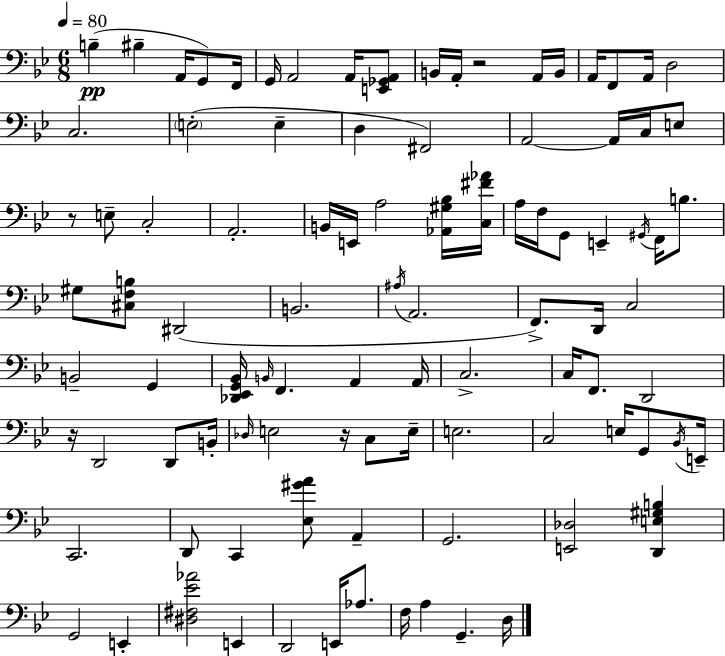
B3/q B#3/q A2/s G2/e F2/s G2/s A2/h A2/s [E2,Gb2,A2]/e B2/s A2/s R/h A2/s B2/s A2/s F2/e A2/s D3/h C3/h. E3/h E3/q D3/q F#2/h A2/h A2/s C3/s E3/e R/e E3/e C3/h A2/h. B2/s E2/s A3/h [Ab2,G#3,Bb3]/s [C3,F#4,Ab4]/s A3/s F3/s G2/e E2/q {G#2/s} F2/s B3/e. G#3/e [C#3,F3,B3]/e D#2/h B2/h. {A#3/s} A2/h. F2/e. D2/s C3/h B2/h G2/q [Db2,Eb2,G2,Bb2]/s {B2/s} F2/q. A2/q A2/s C3/h. C3/s F2/e. D2/h R/s D2/h D2/e B2/s {Db3/s} E3/h R/s C3/e E3/s E3/h. C3/h E3/s G2/e {Bb2/s} E2/s C2/h. D2/e C2/q [Eb3,G#4,A4]/e A2/q G2/h. [E2,Db3]/h [D2,E3,G#3,B3]/q G2/h E2/q [D#3,F#3,Eb4,Ab4]/h E2/q D2/h E2/s Ab3/e. F3/s A3/q G2/q. D3/s